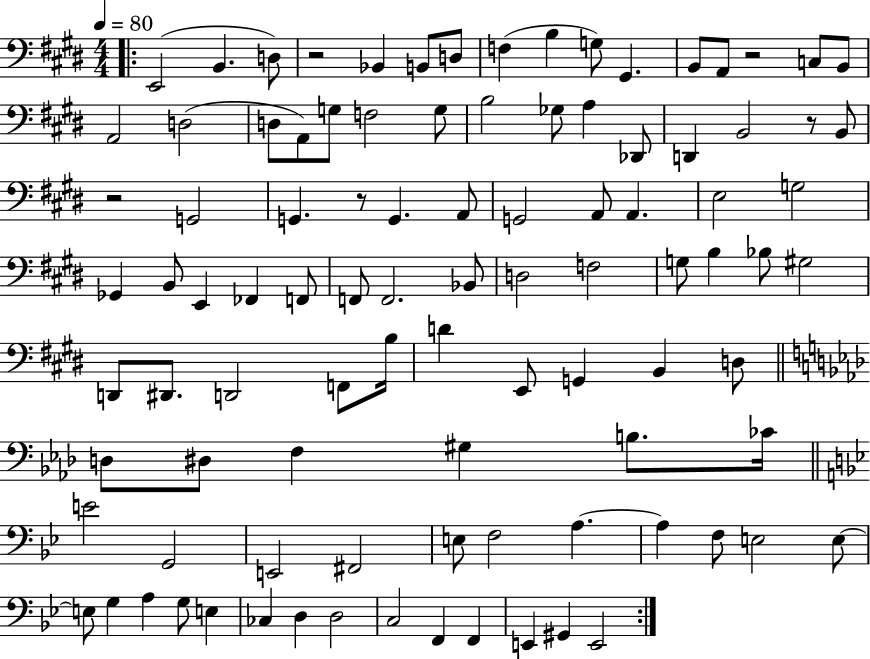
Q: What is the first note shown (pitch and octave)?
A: E2